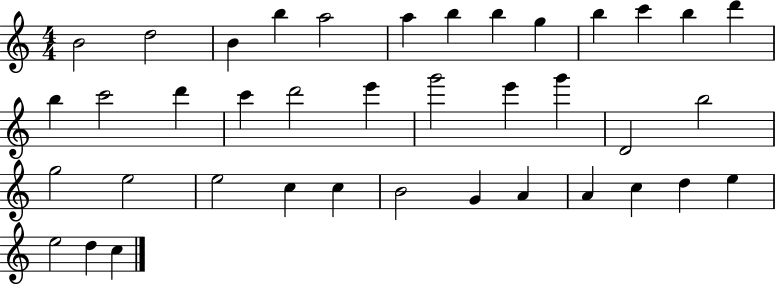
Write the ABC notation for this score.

X:1
T:
M:4/4
L:1/8
K:C
B4 d4 | B2 b2 a4 | a2 b2 b2 g2 | b2 c'2 b2 d'2 |
b2 c'4 d'2 | c'2 d'4 e'2 | g'4 e'2 g'2 | D4 b4 |
g4 e4 | e4 c2 c2 | B4 G2 A2 | A2 c2 d2 e2 |
e4 d2 c2 |]